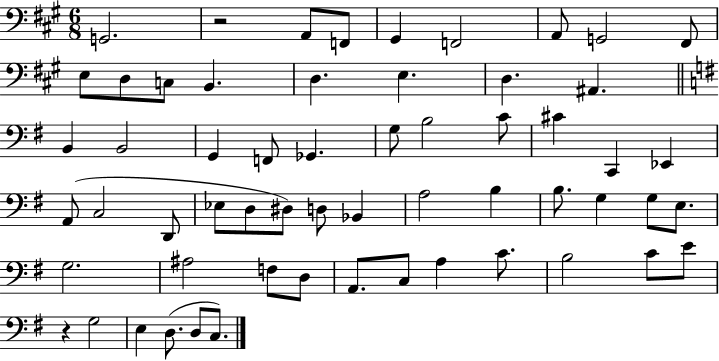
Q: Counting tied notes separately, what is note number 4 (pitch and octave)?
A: G#2